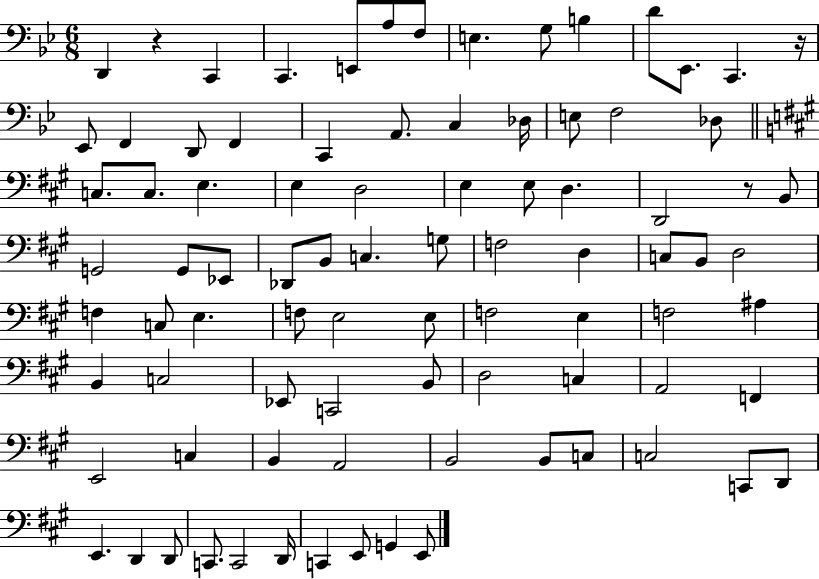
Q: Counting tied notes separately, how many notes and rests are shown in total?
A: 87